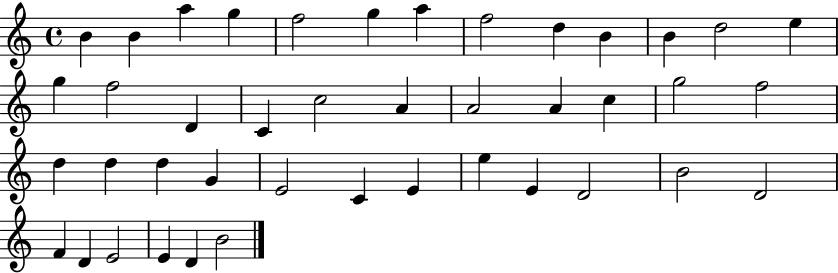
X:1
T:
M:C
L:1/8
K:C
B2 B2 a2 g2 | f4 g2 a2 | f4 d2 B2 | B2 d4 e2 |
g2 f4 D2 | C2 c4 A2 | A4 A2 c2 | g4 f4 |
d2 d2 d2 G2 | E4 C2 E2 | e2 E2 D4 | B4 D4 |
F2 D2 E4 | E2 D2 B4 |]